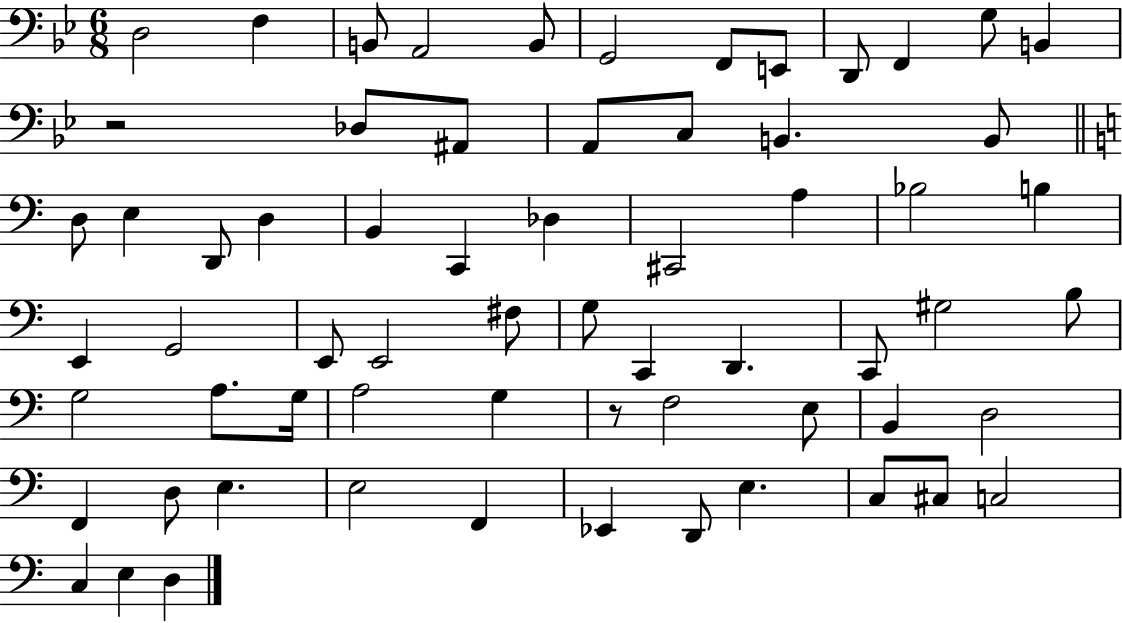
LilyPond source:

{
  \clef bass
  \numericTimeSignature
  \time 6/8
  \key bes \major
  d2 f4 | b,8 a,2 b,8 | g,2 f,8 e,8 | d,8 f,4 g8 b,4 | \break r2 des8 ais,8 | a,8 c8 b,4. b,8 | \bar "||" \break \key c \major d8 e4 d,8 d4 | b,4 c,4 des4 | cis,2 a4 | bes2 b4 | \break e,4 g,2 | e,8 e,2 fis8 | g8 c,4 d,4. | c,8 gis2 b8 | \break g2 a8. g16 | a2 g4 | r8 f2 e8 | b,4 d2 | \break f,4 d8 e4. | e2 f,4 | ees,4 d,8 e4. | c8 cis8 c2 | \break c4 e4 d4 | \bar "|."
}